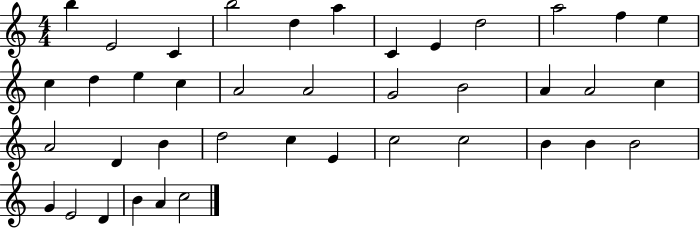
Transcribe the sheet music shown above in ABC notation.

X:1
T:
M:4/4
L:1/8
K:C
b2 E4 C2 | b4 d2 a2 | C2 E2 d4 | a4 f2 e2 |
c2 d2 e2 c2 | A4 A4 | G4 B4 | A2 A4 c2 |
A4 D2 B2 | d4 c2 E2 | c4 c4 | B2 B2 B4 |
G2 E4 D2 | B2 A2 c4 |]